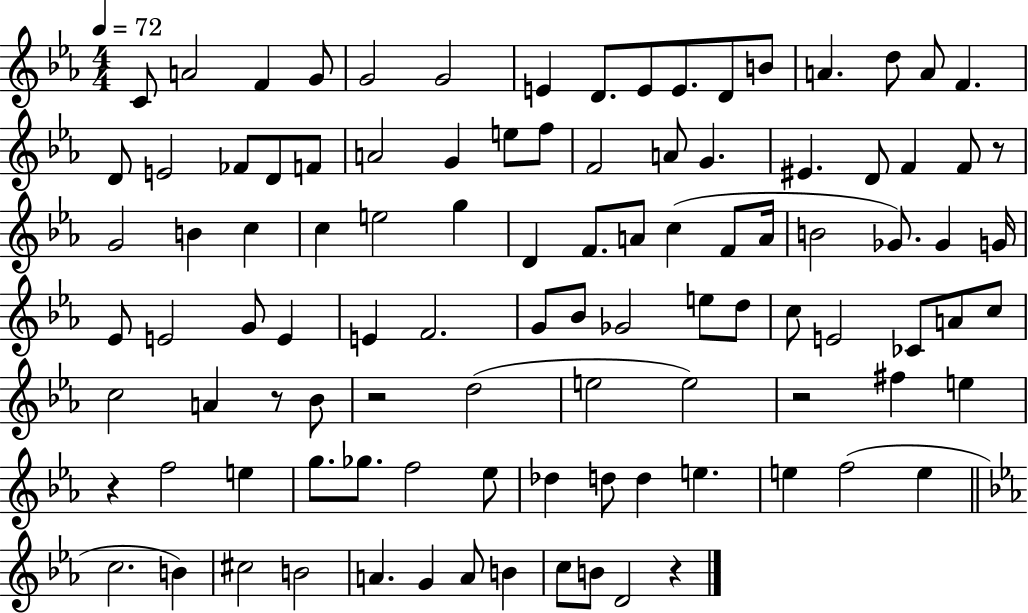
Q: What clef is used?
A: treble